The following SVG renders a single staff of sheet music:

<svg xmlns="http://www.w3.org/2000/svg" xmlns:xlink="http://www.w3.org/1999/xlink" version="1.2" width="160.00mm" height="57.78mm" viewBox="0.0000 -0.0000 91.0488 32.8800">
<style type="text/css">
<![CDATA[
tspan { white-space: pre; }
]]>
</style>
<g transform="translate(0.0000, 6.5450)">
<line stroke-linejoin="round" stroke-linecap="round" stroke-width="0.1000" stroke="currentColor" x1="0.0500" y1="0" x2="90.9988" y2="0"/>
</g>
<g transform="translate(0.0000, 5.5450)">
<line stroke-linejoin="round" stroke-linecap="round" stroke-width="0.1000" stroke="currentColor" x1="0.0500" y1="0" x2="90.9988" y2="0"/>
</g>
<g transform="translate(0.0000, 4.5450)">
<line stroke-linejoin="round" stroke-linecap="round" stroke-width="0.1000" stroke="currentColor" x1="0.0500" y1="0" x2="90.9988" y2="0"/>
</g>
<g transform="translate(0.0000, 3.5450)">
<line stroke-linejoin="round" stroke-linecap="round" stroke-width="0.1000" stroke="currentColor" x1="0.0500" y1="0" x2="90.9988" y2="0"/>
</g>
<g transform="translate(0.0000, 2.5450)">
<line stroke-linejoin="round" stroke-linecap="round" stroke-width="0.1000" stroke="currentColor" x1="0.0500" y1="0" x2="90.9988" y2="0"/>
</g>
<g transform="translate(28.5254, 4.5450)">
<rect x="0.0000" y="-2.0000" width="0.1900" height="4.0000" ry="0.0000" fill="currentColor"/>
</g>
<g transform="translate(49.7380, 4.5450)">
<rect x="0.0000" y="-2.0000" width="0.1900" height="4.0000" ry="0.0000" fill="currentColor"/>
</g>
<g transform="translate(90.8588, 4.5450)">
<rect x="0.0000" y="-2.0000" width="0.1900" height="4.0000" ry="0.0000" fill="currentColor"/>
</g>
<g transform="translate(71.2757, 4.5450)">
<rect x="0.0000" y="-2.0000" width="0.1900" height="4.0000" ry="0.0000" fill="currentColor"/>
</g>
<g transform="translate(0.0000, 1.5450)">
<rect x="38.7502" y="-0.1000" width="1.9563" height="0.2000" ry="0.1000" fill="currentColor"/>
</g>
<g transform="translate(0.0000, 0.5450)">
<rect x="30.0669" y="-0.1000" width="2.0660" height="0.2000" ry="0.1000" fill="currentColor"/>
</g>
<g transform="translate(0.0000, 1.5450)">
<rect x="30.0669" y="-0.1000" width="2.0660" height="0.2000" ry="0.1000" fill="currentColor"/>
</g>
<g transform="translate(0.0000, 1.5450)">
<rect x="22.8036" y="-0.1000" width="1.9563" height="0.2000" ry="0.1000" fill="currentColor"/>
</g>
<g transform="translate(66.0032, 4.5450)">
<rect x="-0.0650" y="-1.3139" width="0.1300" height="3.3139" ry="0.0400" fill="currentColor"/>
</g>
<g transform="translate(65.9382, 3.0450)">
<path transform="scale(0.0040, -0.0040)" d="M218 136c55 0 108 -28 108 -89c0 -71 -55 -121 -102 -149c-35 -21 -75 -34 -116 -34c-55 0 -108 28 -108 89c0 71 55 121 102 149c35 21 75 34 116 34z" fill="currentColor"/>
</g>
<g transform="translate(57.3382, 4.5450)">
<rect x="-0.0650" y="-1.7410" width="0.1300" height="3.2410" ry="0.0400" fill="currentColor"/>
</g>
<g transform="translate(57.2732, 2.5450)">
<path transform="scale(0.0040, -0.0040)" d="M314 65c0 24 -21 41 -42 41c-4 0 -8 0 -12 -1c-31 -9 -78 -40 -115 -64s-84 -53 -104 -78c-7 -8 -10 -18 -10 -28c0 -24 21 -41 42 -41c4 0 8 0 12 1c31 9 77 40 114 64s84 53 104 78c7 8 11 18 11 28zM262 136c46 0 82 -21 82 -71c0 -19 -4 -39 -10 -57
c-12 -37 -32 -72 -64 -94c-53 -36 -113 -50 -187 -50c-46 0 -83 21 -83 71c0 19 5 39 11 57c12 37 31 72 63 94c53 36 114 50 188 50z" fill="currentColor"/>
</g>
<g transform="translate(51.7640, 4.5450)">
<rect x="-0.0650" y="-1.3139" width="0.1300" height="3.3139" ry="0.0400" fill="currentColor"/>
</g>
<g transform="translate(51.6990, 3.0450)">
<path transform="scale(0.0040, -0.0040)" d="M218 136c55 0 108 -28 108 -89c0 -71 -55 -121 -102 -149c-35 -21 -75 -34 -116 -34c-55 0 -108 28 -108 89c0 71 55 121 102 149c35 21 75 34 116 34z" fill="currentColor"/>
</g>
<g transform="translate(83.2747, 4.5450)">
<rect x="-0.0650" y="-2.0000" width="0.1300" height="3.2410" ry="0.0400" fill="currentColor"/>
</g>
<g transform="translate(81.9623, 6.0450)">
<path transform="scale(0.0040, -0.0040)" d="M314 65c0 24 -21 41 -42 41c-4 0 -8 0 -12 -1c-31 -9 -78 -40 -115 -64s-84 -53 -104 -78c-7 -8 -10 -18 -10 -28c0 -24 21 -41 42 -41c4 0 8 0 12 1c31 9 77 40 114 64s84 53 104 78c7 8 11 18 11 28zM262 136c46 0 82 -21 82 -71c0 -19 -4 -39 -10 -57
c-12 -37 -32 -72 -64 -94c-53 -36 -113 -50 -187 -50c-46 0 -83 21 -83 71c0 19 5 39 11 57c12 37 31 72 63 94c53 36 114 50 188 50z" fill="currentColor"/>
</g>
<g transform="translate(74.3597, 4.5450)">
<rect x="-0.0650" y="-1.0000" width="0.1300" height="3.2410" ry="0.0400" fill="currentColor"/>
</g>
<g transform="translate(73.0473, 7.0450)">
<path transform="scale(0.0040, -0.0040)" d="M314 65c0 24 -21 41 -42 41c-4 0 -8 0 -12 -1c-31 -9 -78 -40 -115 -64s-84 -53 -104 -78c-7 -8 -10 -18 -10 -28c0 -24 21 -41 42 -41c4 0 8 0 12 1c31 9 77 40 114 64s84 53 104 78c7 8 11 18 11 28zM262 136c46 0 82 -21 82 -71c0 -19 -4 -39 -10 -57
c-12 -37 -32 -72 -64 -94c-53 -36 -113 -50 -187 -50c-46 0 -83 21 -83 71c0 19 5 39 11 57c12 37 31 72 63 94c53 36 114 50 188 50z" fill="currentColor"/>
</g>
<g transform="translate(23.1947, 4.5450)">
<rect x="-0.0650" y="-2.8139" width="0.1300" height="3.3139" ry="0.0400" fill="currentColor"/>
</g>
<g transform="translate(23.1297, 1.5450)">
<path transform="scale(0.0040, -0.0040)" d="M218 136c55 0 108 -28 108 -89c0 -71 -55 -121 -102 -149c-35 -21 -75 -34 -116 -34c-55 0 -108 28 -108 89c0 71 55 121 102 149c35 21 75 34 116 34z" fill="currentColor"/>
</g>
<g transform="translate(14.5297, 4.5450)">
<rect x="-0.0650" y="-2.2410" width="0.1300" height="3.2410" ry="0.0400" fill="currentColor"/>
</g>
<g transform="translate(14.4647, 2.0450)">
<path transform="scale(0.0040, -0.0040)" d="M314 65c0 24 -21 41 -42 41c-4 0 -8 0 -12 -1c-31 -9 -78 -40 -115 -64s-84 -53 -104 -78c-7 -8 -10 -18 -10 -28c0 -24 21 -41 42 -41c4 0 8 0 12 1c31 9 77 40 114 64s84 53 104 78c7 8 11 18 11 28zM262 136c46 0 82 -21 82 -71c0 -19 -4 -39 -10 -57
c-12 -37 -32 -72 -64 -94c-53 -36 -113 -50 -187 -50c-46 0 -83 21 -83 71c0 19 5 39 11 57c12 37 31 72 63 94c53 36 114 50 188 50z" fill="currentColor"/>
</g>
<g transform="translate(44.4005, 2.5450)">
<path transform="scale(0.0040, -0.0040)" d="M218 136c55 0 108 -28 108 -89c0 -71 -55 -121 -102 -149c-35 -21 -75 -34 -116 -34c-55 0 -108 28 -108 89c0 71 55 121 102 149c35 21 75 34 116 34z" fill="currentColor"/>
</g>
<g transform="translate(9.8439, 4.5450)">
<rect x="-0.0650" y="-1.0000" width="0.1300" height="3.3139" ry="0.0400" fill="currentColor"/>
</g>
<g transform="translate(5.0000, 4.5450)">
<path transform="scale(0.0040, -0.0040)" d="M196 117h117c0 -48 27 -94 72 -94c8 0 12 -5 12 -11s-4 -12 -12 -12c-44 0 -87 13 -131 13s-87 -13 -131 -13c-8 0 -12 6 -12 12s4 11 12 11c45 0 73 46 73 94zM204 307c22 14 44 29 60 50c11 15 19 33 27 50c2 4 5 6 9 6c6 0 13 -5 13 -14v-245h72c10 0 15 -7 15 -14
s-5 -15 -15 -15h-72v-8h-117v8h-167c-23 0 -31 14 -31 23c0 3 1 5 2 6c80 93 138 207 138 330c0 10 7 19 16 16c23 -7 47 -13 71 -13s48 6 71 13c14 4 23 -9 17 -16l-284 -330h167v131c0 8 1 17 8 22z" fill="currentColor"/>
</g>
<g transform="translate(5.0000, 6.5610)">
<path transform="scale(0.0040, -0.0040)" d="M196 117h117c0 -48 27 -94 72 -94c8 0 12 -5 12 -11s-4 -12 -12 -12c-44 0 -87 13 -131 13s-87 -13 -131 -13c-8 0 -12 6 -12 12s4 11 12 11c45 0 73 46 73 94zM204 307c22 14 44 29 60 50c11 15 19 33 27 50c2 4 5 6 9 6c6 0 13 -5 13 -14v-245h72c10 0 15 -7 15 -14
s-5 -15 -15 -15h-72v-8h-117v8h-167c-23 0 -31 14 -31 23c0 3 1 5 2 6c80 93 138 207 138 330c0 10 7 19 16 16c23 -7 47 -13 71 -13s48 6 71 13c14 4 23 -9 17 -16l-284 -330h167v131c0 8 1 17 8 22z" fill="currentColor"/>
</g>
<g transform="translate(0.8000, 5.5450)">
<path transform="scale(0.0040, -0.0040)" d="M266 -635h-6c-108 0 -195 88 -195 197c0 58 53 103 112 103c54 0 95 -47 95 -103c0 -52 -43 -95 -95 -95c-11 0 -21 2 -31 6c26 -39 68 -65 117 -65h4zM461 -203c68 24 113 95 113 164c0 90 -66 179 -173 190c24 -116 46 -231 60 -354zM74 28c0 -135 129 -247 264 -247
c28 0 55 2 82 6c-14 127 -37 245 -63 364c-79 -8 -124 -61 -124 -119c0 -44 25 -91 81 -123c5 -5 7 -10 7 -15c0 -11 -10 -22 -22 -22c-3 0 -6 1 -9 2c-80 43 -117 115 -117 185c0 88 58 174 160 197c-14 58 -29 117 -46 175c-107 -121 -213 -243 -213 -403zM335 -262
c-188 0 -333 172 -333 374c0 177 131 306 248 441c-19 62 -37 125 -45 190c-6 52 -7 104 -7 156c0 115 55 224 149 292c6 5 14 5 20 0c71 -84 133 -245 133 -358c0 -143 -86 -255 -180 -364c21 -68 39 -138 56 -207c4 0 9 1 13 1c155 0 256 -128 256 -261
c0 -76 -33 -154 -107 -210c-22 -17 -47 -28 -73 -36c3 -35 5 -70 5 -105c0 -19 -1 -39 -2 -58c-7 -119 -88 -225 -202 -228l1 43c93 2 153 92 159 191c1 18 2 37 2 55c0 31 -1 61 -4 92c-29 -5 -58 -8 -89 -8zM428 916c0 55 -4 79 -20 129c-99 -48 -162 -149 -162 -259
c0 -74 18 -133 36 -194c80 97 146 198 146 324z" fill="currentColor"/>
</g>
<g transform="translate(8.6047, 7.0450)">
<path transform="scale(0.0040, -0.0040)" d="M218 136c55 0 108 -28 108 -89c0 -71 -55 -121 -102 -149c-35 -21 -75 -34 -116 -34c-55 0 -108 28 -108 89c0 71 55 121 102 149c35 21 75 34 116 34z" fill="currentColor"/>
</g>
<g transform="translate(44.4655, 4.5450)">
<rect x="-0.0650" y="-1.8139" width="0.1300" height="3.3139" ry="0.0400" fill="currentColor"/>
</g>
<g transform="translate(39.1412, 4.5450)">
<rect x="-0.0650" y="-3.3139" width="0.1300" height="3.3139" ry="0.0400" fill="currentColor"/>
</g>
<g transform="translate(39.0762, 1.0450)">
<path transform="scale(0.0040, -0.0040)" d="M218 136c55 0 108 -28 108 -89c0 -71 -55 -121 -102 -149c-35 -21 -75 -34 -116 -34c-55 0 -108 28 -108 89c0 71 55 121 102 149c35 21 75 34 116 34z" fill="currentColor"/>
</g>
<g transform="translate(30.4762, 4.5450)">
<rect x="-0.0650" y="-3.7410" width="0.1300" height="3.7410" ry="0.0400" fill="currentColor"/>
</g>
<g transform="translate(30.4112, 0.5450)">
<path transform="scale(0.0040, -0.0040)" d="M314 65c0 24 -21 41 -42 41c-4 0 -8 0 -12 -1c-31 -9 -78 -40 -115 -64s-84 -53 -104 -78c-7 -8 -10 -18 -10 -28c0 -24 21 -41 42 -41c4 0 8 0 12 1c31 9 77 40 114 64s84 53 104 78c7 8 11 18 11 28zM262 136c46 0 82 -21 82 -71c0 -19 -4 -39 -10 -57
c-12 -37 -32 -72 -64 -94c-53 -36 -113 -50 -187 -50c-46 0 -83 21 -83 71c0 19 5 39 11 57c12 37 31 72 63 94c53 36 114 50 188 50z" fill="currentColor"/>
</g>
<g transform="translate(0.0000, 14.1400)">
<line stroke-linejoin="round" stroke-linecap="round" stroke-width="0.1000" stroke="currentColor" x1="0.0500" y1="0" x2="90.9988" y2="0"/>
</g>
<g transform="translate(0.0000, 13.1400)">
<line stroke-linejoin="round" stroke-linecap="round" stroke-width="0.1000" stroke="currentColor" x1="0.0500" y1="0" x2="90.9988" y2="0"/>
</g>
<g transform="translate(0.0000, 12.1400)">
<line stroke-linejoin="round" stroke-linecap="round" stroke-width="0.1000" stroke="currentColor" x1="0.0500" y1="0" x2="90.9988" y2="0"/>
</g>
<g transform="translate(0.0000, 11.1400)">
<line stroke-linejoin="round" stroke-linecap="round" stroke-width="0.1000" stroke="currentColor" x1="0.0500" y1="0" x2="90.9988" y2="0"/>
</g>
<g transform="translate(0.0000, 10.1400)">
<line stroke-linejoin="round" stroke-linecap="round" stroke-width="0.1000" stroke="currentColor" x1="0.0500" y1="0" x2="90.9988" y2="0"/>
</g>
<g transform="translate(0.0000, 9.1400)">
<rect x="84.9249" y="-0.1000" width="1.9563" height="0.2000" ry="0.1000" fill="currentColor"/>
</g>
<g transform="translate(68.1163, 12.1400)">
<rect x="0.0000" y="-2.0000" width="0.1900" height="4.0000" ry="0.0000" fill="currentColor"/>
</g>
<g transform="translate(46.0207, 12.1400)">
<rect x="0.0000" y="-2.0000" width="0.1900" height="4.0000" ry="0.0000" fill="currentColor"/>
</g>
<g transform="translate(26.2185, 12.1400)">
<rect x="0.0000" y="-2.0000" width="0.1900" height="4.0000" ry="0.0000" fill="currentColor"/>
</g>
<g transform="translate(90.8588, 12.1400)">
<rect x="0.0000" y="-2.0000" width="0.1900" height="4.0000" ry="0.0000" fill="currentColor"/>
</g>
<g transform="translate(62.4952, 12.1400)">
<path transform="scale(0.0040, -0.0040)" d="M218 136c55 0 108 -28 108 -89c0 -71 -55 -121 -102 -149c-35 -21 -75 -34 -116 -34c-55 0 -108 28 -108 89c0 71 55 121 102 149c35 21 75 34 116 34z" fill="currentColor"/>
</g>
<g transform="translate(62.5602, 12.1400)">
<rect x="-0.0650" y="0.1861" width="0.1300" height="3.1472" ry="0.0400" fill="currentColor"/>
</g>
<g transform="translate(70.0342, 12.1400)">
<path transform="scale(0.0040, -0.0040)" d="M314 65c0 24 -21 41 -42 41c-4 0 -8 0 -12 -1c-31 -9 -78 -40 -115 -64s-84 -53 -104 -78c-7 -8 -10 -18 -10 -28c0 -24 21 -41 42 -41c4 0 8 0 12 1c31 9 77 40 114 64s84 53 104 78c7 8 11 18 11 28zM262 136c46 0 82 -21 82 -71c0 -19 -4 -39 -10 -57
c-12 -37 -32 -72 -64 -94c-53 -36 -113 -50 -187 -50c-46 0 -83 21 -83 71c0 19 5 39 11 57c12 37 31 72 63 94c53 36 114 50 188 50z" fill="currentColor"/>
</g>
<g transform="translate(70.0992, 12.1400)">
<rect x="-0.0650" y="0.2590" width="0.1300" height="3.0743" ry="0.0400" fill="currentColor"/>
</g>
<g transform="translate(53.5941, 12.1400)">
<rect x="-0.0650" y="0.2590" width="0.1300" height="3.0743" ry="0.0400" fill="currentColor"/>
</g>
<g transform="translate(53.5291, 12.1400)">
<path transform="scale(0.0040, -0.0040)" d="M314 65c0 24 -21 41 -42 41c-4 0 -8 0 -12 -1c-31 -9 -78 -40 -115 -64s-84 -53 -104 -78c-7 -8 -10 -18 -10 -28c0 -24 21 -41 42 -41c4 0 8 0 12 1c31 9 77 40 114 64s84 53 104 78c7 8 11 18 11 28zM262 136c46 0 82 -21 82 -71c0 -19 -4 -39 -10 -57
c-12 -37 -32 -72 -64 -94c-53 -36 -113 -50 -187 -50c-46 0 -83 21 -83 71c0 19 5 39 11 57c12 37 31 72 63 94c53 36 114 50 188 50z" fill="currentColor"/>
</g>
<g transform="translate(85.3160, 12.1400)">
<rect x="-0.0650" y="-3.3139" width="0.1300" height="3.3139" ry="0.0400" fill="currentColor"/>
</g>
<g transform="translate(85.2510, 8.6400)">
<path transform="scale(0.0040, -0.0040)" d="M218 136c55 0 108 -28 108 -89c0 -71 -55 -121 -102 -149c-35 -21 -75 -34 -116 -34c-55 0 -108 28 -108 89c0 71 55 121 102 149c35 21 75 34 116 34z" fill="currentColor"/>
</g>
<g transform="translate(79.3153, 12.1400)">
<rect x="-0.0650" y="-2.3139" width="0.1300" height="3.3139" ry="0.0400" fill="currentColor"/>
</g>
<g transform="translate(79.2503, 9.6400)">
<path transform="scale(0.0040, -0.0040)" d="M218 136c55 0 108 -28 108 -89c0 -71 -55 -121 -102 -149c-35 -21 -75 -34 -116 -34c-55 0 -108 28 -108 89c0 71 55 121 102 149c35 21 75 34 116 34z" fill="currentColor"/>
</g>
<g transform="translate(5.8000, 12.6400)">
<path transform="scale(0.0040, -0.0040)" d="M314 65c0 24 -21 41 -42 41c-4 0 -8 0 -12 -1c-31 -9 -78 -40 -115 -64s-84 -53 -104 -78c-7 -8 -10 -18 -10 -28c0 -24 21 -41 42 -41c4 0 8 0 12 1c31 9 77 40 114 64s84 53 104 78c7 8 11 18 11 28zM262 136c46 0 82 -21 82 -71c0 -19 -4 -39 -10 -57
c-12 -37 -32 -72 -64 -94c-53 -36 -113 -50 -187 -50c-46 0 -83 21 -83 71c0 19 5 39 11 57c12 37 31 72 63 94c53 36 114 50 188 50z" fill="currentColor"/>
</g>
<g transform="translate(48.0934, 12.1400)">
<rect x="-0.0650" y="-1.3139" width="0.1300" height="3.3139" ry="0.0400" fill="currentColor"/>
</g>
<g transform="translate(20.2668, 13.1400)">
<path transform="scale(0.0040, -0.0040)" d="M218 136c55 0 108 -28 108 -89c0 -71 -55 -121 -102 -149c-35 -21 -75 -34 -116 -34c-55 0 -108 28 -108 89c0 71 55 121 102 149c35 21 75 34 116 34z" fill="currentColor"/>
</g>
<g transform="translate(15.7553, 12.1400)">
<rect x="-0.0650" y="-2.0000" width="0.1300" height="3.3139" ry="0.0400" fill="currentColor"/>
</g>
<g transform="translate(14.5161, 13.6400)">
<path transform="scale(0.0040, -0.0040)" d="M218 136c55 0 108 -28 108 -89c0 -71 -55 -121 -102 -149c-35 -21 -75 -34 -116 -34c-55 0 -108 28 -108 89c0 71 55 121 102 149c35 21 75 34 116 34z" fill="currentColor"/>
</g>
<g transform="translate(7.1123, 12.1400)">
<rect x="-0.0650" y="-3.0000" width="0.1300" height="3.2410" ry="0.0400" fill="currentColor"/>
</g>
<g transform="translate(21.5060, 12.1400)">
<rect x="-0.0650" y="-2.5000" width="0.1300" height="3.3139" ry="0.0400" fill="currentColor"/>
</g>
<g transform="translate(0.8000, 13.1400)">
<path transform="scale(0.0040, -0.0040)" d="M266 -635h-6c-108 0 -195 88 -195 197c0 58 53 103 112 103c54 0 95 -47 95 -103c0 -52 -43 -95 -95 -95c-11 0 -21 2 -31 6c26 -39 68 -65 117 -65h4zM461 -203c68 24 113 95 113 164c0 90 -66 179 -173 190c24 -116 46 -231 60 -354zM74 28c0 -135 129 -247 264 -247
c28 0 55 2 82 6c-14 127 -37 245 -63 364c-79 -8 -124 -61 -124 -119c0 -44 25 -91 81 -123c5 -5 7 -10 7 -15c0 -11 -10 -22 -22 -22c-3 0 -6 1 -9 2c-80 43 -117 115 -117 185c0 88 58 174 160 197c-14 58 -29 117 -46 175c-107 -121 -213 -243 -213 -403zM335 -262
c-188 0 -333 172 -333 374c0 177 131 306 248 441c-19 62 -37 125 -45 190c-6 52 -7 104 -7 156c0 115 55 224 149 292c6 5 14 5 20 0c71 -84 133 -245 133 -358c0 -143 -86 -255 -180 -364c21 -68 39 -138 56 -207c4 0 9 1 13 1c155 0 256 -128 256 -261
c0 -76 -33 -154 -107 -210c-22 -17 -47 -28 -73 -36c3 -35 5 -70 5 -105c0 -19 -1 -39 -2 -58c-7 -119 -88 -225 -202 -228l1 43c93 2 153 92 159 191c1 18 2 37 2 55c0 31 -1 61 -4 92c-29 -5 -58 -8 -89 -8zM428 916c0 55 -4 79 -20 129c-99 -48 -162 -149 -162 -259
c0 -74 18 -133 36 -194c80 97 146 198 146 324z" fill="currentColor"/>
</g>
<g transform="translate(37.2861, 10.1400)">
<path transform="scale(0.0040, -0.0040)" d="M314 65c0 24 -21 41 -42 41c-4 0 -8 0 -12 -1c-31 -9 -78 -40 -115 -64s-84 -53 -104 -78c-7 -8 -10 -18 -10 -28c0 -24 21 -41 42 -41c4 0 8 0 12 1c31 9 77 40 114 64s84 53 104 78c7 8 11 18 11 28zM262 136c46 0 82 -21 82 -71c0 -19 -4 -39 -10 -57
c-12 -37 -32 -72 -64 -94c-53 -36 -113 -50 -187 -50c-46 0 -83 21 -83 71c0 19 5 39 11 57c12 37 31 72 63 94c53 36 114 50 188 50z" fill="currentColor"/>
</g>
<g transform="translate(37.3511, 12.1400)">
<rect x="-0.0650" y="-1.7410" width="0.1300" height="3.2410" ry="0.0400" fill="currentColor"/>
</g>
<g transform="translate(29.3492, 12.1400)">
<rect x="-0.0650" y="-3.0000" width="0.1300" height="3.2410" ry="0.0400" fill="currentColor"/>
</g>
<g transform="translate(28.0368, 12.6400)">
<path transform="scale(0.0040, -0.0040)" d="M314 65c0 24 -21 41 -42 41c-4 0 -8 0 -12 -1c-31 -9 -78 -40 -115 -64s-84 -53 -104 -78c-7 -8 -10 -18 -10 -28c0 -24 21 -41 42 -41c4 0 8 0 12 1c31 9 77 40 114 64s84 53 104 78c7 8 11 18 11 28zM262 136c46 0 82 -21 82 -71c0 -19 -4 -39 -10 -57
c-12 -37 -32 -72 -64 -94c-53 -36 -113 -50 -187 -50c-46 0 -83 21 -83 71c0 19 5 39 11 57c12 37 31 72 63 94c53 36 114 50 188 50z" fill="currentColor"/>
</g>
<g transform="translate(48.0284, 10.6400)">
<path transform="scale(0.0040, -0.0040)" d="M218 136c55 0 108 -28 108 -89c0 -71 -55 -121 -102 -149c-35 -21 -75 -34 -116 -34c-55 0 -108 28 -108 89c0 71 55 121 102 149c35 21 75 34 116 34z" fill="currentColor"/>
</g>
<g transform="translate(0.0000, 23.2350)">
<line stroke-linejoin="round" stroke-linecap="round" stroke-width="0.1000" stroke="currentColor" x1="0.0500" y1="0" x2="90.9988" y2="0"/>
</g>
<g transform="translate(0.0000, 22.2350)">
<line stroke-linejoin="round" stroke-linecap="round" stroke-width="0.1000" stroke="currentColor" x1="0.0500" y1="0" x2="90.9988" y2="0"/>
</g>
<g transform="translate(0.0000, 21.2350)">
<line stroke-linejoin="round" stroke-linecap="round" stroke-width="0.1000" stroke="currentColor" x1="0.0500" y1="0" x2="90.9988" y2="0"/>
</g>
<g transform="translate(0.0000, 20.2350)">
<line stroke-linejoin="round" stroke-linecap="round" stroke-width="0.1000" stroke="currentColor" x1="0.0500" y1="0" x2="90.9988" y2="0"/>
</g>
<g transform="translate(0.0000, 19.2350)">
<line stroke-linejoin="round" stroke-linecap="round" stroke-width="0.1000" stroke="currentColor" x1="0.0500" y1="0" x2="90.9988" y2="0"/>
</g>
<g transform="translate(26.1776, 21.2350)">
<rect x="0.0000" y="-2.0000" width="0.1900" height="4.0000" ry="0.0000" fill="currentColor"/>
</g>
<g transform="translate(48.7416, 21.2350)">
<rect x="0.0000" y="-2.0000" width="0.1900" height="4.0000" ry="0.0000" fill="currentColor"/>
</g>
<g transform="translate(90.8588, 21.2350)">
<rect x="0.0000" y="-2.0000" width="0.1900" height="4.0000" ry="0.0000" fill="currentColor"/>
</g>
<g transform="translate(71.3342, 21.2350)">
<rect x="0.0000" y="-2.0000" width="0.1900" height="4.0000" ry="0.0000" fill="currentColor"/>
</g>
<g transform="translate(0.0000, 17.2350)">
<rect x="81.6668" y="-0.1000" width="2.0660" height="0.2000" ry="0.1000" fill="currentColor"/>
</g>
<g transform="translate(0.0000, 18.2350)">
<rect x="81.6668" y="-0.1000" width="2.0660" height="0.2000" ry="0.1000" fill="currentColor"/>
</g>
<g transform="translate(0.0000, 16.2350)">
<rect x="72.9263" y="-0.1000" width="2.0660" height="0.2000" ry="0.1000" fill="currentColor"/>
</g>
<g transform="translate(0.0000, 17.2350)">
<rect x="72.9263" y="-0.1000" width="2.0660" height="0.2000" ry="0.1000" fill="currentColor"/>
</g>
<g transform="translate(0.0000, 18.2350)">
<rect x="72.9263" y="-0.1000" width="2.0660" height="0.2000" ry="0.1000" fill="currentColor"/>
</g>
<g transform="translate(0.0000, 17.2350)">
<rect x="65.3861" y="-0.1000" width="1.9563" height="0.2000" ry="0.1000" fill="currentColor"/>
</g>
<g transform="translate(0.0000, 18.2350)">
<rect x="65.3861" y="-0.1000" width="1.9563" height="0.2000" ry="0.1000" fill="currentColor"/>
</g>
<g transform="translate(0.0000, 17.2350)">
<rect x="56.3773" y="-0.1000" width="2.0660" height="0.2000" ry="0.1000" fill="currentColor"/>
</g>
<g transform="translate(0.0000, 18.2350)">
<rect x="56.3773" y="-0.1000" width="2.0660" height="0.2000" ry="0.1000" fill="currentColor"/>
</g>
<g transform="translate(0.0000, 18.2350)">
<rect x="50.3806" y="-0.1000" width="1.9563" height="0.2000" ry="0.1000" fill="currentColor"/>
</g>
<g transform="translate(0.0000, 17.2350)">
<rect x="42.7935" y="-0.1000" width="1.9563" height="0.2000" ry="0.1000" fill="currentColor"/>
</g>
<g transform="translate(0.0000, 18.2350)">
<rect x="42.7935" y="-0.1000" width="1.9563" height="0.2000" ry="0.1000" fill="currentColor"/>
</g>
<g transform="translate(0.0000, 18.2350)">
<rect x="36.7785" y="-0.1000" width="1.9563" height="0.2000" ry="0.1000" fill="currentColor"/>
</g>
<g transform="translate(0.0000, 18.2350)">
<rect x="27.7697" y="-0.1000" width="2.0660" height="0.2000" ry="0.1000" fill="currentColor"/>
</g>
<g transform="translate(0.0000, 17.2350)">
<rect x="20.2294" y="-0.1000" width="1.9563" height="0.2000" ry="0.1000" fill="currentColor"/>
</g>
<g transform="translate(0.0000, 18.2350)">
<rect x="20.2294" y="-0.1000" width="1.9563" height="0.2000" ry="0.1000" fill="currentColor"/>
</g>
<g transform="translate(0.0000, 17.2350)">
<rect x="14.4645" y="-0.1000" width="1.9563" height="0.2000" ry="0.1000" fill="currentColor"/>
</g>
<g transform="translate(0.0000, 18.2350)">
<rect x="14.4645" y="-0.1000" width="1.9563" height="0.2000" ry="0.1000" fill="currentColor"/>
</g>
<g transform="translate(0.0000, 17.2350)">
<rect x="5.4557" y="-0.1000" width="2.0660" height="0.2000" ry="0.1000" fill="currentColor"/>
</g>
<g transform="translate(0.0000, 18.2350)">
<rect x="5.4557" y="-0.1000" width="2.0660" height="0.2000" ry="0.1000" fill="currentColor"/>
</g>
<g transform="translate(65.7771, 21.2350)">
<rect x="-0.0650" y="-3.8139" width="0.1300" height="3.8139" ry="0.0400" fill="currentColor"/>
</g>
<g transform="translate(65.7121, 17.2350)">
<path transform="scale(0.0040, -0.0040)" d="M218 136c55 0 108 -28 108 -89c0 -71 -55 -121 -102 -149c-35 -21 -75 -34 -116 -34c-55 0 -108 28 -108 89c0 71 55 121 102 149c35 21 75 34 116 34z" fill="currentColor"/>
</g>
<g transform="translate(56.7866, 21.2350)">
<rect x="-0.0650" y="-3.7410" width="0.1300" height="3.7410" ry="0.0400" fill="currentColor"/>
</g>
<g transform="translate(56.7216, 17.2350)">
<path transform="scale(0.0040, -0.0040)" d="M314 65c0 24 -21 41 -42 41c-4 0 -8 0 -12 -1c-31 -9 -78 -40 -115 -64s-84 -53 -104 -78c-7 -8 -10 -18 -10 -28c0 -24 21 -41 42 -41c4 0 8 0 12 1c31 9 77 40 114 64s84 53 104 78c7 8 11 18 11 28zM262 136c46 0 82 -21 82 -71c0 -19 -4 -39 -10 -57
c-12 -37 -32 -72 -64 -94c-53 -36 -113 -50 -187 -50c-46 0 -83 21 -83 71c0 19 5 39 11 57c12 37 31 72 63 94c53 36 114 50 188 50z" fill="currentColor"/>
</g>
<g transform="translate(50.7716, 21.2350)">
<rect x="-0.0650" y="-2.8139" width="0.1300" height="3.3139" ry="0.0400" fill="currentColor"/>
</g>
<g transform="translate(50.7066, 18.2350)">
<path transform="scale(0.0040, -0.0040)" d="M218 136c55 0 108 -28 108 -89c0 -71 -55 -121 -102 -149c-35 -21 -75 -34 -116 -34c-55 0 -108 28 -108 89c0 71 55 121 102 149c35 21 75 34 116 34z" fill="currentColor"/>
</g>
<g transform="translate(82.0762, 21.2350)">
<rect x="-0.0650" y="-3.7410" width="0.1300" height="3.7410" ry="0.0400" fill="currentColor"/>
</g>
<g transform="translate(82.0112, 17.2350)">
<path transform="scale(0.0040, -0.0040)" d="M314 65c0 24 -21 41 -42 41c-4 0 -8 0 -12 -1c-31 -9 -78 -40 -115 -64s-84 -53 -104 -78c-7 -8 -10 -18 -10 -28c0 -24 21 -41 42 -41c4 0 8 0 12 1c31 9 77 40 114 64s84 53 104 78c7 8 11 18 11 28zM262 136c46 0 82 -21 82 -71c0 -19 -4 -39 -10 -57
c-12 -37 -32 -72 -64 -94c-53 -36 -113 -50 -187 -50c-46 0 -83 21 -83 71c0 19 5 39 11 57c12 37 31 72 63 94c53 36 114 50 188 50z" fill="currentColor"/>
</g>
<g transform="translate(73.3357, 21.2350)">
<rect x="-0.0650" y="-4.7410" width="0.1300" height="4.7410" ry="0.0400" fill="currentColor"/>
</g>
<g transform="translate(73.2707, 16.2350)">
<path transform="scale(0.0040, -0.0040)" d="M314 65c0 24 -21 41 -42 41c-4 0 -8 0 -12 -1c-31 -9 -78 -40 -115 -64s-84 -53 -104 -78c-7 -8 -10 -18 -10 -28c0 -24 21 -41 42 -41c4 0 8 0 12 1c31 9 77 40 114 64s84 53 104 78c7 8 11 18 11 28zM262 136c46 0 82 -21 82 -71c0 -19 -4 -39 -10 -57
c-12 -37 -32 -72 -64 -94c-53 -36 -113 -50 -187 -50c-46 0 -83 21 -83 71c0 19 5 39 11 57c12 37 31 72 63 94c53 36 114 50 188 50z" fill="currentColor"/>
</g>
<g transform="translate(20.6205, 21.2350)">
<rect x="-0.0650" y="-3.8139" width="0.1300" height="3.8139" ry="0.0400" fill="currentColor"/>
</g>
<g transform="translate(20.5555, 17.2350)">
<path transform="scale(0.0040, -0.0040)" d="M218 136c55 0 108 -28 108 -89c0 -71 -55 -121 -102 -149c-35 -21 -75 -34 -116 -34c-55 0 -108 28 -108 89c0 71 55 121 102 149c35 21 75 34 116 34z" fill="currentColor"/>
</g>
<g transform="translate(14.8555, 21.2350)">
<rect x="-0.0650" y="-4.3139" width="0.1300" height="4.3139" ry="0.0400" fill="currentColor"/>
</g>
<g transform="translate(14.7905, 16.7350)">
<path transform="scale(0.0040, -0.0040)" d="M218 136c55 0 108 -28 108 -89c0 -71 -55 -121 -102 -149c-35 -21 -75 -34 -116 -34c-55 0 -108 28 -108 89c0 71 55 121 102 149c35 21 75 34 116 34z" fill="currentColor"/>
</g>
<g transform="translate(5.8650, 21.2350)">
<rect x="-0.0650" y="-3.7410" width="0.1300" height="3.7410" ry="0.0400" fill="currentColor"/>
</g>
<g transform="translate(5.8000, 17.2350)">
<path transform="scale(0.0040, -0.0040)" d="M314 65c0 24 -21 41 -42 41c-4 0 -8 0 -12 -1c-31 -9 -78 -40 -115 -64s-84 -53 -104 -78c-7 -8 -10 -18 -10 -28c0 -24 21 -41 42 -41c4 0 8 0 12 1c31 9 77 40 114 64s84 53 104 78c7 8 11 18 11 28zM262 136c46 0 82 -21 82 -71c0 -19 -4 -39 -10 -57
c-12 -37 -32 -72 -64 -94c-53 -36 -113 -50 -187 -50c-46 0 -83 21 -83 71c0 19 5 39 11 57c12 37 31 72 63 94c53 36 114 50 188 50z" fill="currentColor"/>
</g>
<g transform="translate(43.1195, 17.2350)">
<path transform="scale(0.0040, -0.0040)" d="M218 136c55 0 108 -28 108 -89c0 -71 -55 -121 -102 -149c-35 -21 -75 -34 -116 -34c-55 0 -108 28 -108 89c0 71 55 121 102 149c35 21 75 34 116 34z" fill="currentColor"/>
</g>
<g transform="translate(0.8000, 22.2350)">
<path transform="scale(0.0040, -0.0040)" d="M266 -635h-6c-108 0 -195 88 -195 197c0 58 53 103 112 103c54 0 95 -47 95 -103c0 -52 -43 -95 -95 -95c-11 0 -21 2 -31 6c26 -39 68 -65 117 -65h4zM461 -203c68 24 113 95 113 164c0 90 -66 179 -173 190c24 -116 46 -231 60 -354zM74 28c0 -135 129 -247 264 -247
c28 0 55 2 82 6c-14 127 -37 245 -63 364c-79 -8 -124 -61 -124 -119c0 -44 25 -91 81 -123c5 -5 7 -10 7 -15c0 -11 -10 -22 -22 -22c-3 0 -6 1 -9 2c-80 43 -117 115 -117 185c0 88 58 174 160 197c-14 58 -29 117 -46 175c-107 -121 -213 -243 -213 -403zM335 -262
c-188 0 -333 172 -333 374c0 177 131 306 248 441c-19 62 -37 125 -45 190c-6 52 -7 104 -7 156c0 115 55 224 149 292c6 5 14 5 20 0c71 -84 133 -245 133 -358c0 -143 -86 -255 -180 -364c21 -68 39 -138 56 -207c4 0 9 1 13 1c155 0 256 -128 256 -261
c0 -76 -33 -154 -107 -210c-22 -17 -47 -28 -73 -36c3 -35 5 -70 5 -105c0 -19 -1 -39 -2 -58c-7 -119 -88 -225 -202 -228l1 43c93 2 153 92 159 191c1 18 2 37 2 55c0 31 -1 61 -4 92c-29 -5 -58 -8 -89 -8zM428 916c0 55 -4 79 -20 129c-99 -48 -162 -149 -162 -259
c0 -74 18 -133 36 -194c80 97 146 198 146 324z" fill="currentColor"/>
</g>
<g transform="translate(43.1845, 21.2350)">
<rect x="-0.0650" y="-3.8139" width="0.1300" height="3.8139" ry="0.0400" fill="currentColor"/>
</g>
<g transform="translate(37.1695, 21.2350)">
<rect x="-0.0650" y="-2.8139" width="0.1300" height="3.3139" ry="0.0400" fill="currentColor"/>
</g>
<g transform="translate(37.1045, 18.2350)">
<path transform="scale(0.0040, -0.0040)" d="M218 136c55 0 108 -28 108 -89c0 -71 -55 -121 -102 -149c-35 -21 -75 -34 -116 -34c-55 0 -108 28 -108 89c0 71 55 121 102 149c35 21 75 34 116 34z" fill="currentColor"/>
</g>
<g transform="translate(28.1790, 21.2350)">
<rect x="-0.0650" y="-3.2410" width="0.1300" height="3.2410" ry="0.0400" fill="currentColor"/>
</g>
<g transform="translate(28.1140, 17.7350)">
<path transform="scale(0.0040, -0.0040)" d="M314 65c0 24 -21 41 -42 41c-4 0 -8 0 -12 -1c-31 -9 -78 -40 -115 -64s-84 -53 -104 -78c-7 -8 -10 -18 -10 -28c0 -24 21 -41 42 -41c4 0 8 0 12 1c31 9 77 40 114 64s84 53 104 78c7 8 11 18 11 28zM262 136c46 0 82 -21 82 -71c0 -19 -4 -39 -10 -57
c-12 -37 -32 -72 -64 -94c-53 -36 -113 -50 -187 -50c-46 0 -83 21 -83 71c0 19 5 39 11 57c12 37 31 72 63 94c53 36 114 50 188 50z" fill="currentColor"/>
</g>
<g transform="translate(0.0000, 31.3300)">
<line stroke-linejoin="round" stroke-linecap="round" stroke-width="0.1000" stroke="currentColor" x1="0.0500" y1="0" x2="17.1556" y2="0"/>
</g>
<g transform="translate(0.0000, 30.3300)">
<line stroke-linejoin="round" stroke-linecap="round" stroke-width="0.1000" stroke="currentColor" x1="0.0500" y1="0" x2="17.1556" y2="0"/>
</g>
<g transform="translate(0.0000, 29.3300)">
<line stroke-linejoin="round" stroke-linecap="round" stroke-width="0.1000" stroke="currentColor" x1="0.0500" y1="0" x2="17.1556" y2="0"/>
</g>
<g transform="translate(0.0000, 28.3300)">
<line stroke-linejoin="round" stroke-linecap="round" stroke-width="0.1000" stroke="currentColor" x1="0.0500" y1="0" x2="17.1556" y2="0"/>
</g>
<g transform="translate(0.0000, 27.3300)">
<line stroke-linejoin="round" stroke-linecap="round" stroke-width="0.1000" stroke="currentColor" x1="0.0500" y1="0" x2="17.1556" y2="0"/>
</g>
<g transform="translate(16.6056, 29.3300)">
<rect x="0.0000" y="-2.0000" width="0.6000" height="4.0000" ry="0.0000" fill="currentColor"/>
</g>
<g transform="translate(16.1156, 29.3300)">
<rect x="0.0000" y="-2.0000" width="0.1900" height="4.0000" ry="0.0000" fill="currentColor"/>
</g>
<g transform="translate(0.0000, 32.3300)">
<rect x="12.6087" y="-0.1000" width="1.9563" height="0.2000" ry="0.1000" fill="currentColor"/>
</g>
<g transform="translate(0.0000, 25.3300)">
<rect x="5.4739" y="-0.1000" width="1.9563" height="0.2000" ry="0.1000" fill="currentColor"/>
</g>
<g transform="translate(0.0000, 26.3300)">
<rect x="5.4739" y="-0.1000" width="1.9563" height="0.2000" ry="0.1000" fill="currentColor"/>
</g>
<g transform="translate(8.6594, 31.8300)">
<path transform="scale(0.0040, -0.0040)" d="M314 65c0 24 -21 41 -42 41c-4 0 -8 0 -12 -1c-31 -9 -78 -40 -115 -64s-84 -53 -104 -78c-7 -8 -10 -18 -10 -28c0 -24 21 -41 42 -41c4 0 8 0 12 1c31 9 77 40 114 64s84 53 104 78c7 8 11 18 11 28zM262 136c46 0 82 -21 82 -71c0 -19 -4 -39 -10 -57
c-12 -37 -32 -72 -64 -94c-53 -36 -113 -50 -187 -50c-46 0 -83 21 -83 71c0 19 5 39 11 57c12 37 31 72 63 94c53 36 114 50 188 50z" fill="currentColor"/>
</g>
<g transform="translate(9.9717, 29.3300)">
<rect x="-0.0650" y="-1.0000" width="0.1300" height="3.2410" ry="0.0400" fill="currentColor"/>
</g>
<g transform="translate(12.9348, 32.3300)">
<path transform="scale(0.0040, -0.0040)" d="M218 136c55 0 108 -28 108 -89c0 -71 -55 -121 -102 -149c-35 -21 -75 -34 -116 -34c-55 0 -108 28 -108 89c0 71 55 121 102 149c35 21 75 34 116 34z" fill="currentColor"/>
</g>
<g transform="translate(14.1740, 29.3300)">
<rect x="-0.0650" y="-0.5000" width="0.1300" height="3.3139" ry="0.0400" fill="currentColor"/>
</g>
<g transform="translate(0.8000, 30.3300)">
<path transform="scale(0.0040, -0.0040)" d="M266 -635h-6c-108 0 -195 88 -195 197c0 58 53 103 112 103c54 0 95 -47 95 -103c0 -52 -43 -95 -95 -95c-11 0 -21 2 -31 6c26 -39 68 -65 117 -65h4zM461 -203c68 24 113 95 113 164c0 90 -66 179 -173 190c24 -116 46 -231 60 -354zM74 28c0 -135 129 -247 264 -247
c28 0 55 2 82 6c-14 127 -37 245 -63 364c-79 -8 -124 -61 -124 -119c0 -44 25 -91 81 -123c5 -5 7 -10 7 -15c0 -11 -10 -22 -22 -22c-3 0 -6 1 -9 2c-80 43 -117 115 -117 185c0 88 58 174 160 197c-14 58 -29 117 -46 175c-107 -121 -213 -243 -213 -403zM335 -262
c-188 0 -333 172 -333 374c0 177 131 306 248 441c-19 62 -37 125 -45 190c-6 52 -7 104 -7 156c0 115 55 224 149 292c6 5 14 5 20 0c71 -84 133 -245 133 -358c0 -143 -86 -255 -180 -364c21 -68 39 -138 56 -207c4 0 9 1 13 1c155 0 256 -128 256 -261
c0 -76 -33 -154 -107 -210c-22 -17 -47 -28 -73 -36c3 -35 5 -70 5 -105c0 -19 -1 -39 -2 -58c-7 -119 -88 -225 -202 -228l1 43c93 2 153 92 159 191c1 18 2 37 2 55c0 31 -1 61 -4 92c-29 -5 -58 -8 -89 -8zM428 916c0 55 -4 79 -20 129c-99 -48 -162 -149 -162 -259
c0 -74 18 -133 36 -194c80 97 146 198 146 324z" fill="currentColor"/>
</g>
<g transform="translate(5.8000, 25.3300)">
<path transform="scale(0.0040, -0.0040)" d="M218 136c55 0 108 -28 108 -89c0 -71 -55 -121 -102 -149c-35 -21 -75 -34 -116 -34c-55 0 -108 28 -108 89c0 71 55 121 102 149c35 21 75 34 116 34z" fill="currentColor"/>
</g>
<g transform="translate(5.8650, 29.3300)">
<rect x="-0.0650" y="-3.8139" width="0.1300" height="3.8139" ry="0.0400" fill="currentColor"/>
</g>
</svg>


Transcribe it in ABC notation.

X:1
T:
M:4/4
L:1/8
K:C
D2 g4 a2 | c'4 b2 f2 | e2 f4 e2 | D4 F4 |
A4 F2 G2 | A4 f4 | e2 B4 B2 | B4 g2 b2 |
c'4 d'2 c'2 | b4 a2 c'2 | a2 c'4 c'2 | e'4 c'4 |
c'2 D4 C2 |]